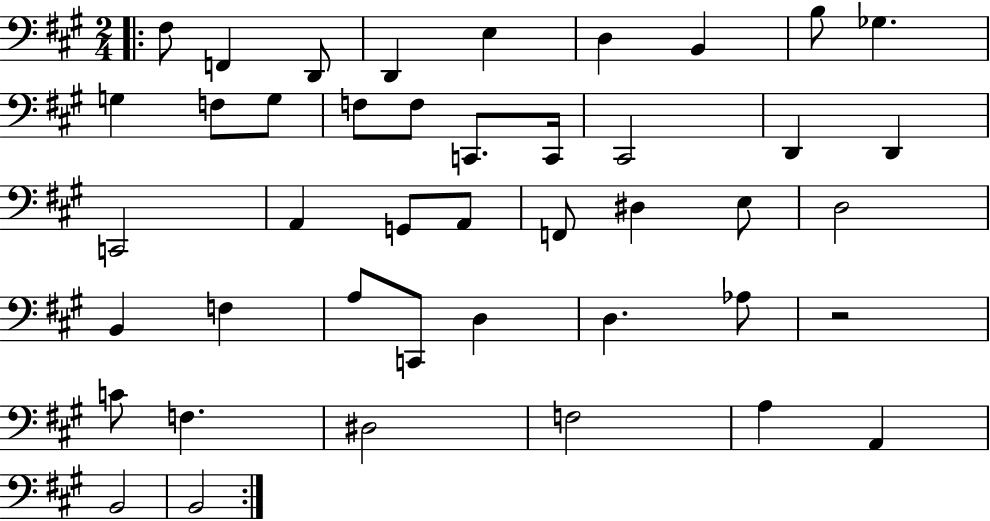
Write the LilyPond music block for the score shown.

{
  \clef bass
  \numericTimeSignature
  \time 2/4
  \key a \major
  \repeat volta 2 { \bar ".|:" fis8 f,4 d,8 | d,4 e4 | d4 b,4 | b8 ges4. | \break g4 f8 g8 | f8 f8 c,8. c,16 | cis,2 | d,4 d,4 | \break c,2 | a,4 g,8 a,8 | f,8 dis4 e8 | d2 | \break b,4 f4 | a8 c,8 d4 | d4. aes8 | r2 | \break c'8 f4. | dis2 | f2 | a4 a,4 | \break b,2 | b,2 | }
}